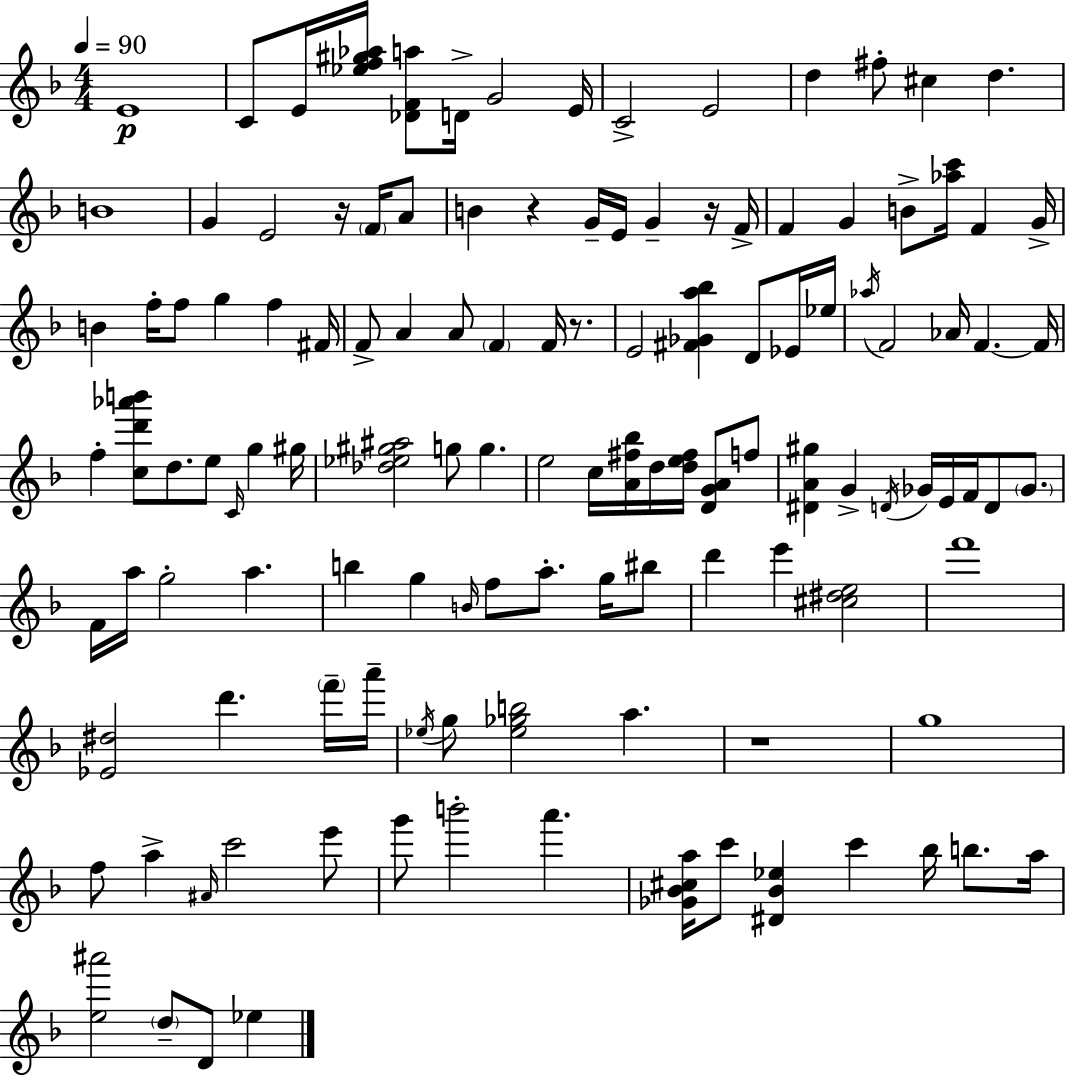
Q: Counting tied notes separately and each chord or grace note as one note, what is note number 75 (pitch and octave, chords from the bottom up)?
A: D4